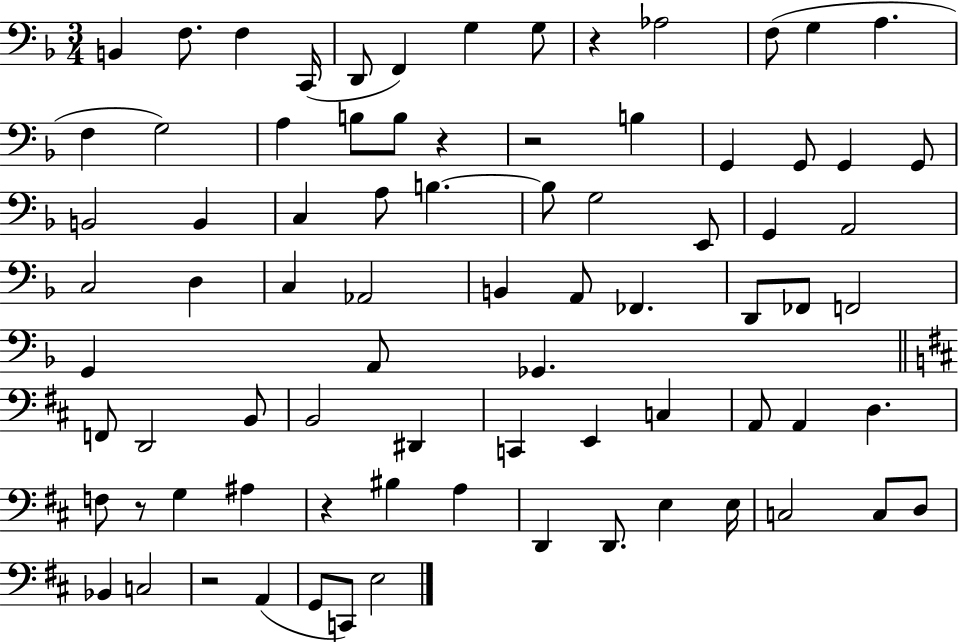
B2/q F3/e. F3/q C2/s D2/e F2/q G3/q G3/e R/q Ab3/h F3/e G3/q A3/q. F3/q G3/h A3/q B3/e B3/e R/q R/h B3/q G2/q G2/e G2/q G2/e B2/h B2/q C3/q A3/e B3/q. B3/e G3/h E2/e G2/q A2/h C3/h D3/q C3/q Ab2/h B2/q A2/e Fb2/q. D2/e Fb2/e F2/h G2/q A2/e Gb2/q. F2/e D2/h B2/e B2/h D#2/q C2/q E2/q C3/q A2/e A2/q D3/q. F3/e R/e G3/q A#3/q R/q B#3/q A3/q D2/q D2/e. E3/q E3/s C3/h C3/e D3/e Bb2/q C3/h R/h A2/q G2/e C2/e E3/h